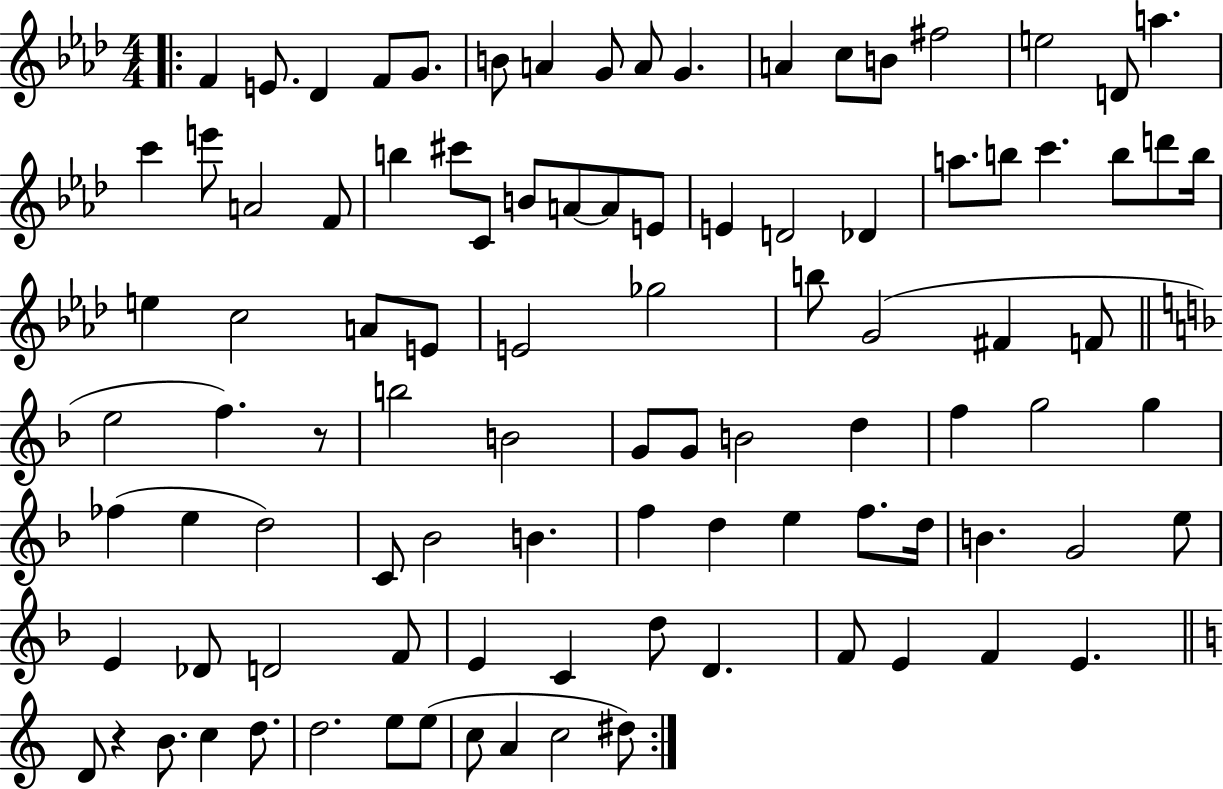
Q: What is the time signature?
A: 4/4